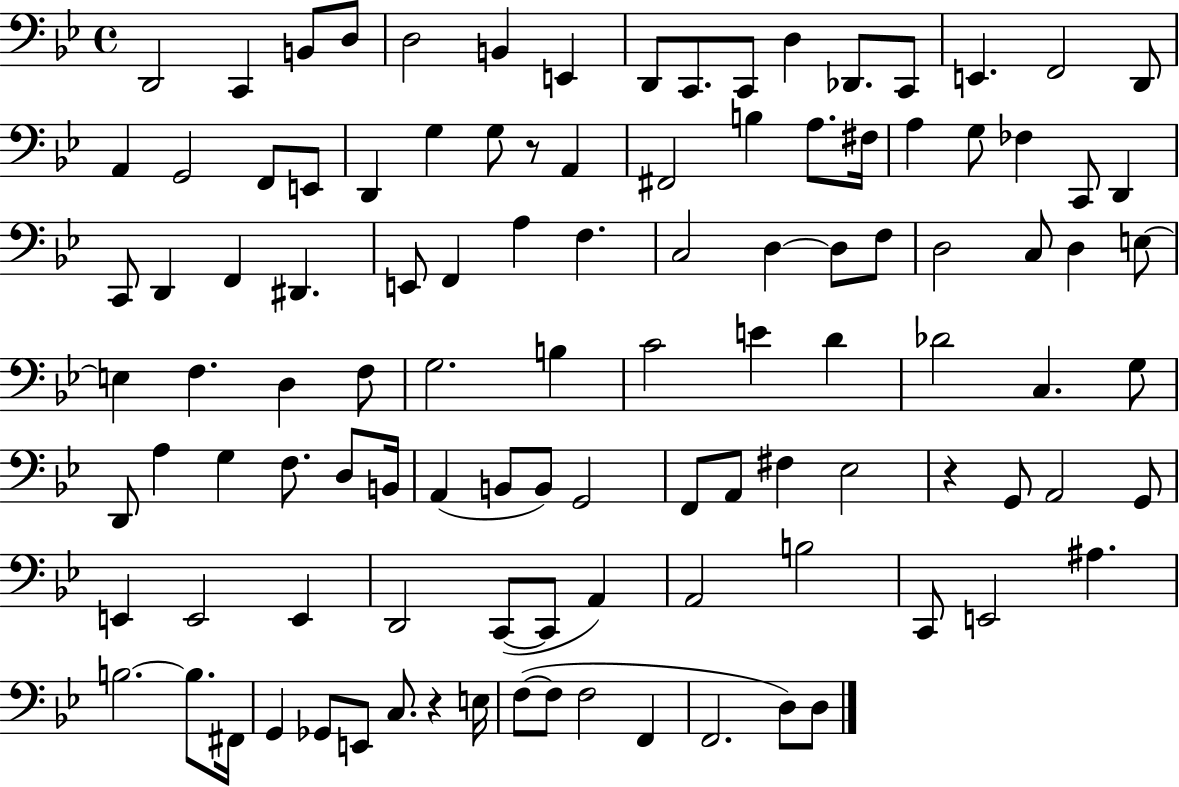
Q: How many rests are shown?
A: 3